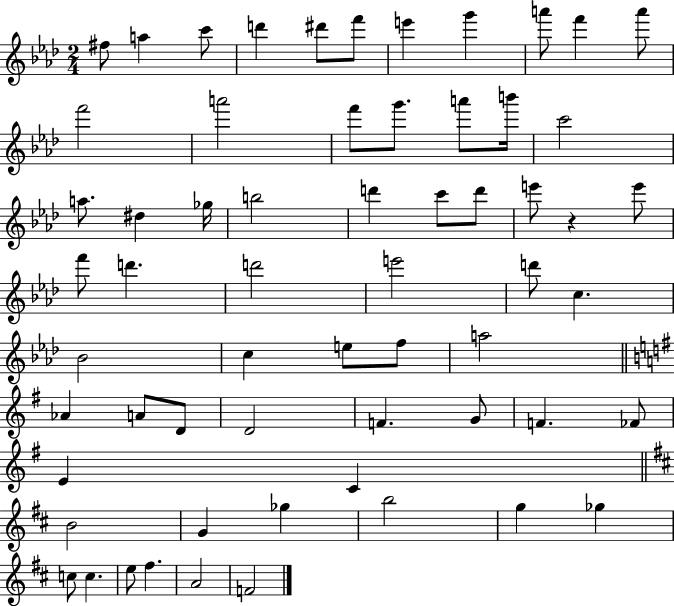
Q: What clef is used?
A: treble